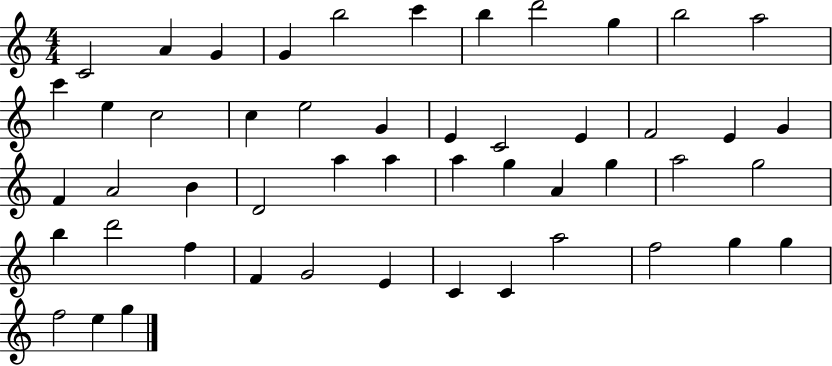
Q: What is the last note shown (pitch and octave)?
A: G5